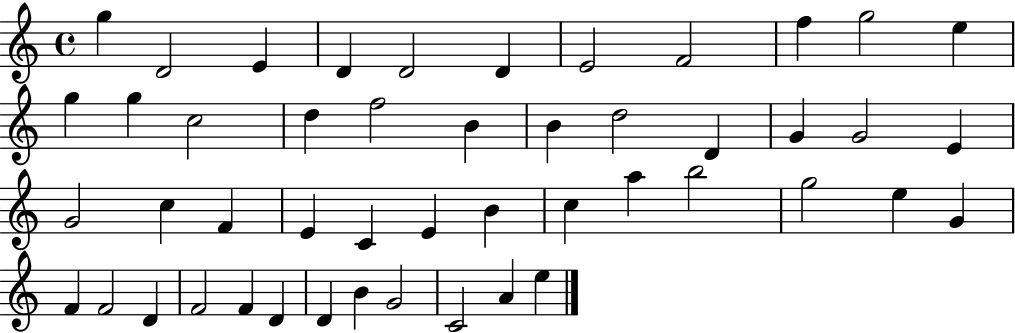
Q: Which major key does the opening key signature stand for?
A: C major